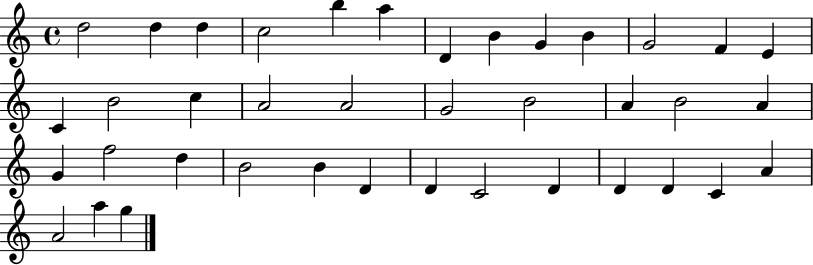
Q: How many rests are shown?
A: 0